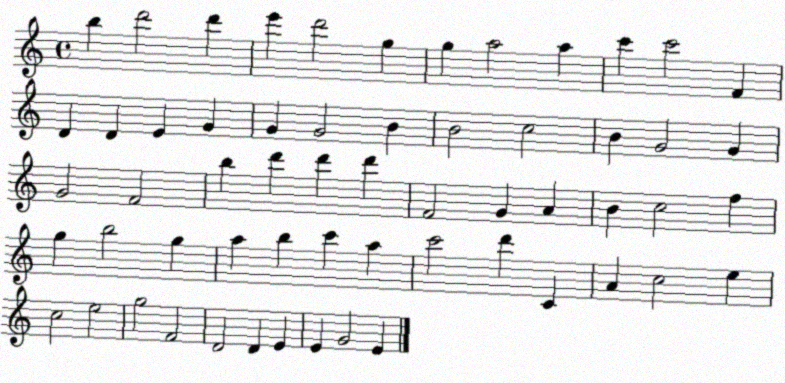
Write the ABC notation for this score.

X:1
T:
M:C
L:1/8
K:C
b2 d'4 d'2 | e'2 d'4 g2 | g2 a4 a2 | c'2 c'4 F2 |
D2 D2 E2 G2 | G2 G4 B2 | B4 c4 | B2 G4 G2 |
G4 F4 | b2 d'2 d'2 d'2 | F4 G2 A2 | B2 c4 f2 |
g2 b4 g2 | a2 b2 c'2 a2 | c'4 d'2 C2 | A2 c4 e2 |
c4 e4 | g4 F4 | D4 D2 E2 | E2 G4 E2 |]